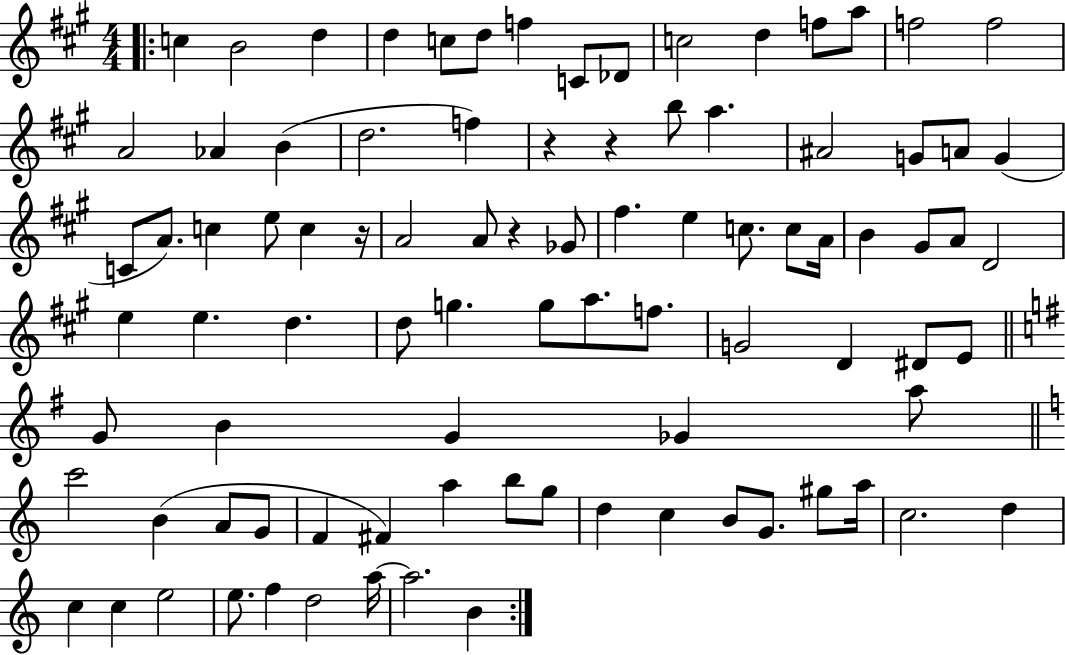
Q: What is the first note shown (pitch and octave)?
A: C5